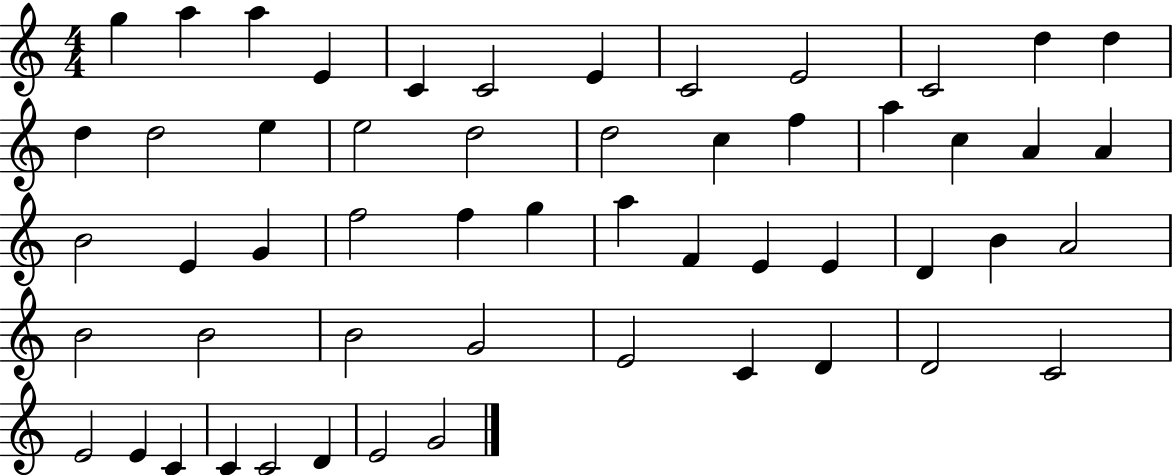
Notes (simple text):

G5/q A5/q A5/q E4/q C4/q C4/h E4/q C4/h E4/h C4/h D5/q D5/q D5/q D5/h E5/q E5/h D5/h D5/h C5/q F5/q A5/q C5/q A4/q A4/q B4/h E4/q G4/q F5/h F5/q G5/q A5/q F4/q E4/q E4/q D4/q B4/q A4/h B4/h B4/h B4/h G4/h E4/h C4/q D4/q D4/h C4/h E4/h E4/q C4/q C4/q C4/h D4/q E4/h G4/h